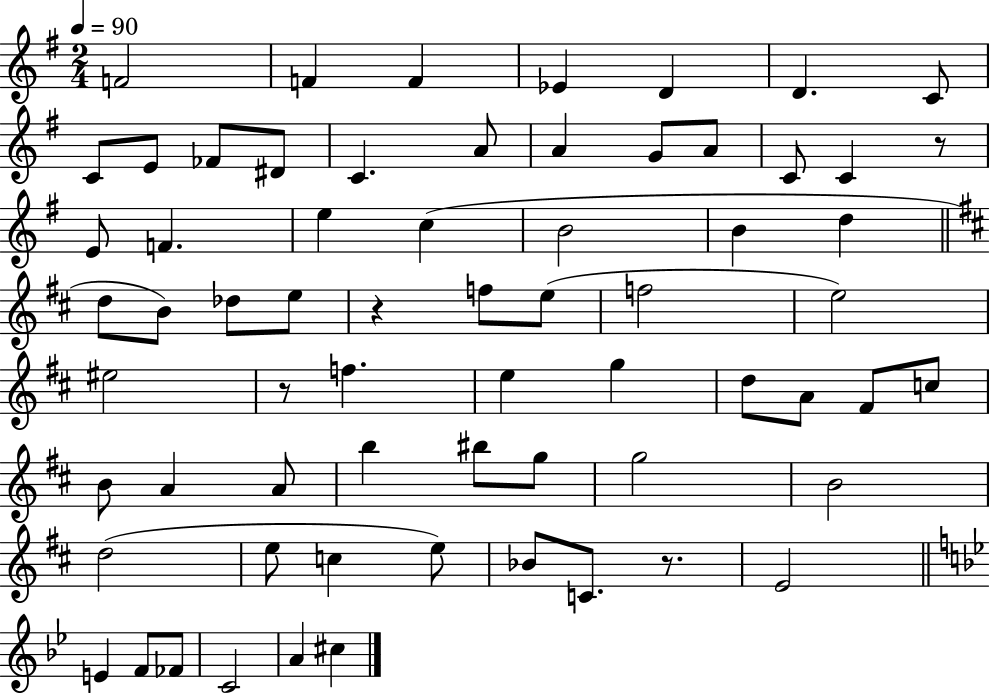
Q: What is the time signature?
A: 2/4